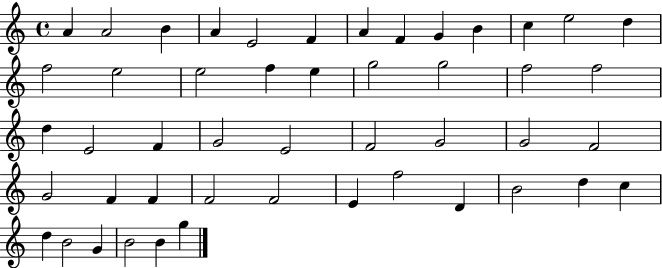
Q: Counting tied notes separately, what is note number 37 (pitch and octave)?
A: E4